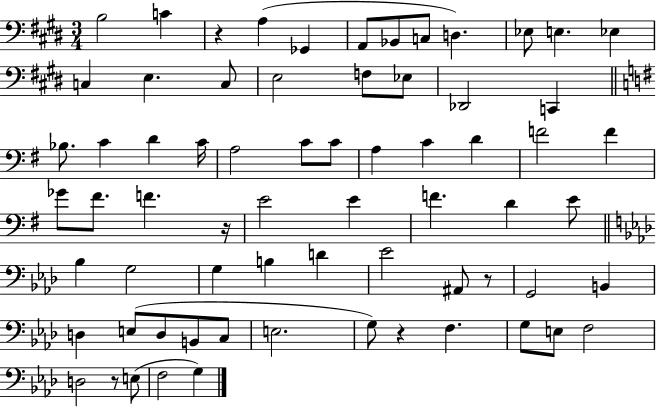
B3/h C4/q R/q A3/q Gb2/q A2/e Bb2/e C3/e D3/q. Eb3/e E3/q. Eb3/q C3/q E3/q. C3/e E3/h F3/e Eb3/e Db2/h C2/q Bb3/e. C4/q D4/q C4/s A3/h C4/e C4/e A3/q C4/q D4/q F4/h F4/q Gb4/e F#4/e. F4/q. R/s E4/h E4/q F4/q. D4/q E4/e Bb3/q G3/h G3/q B3/q D4/q Eb4/h A#2/e R/e G2/h B2/q D3/q E3/e D3/e B2/e C3/e E3/h. G3/e R/q F3/q. G3/e E3/e F3/h D3/h R/e E3/e F3/h G3/q